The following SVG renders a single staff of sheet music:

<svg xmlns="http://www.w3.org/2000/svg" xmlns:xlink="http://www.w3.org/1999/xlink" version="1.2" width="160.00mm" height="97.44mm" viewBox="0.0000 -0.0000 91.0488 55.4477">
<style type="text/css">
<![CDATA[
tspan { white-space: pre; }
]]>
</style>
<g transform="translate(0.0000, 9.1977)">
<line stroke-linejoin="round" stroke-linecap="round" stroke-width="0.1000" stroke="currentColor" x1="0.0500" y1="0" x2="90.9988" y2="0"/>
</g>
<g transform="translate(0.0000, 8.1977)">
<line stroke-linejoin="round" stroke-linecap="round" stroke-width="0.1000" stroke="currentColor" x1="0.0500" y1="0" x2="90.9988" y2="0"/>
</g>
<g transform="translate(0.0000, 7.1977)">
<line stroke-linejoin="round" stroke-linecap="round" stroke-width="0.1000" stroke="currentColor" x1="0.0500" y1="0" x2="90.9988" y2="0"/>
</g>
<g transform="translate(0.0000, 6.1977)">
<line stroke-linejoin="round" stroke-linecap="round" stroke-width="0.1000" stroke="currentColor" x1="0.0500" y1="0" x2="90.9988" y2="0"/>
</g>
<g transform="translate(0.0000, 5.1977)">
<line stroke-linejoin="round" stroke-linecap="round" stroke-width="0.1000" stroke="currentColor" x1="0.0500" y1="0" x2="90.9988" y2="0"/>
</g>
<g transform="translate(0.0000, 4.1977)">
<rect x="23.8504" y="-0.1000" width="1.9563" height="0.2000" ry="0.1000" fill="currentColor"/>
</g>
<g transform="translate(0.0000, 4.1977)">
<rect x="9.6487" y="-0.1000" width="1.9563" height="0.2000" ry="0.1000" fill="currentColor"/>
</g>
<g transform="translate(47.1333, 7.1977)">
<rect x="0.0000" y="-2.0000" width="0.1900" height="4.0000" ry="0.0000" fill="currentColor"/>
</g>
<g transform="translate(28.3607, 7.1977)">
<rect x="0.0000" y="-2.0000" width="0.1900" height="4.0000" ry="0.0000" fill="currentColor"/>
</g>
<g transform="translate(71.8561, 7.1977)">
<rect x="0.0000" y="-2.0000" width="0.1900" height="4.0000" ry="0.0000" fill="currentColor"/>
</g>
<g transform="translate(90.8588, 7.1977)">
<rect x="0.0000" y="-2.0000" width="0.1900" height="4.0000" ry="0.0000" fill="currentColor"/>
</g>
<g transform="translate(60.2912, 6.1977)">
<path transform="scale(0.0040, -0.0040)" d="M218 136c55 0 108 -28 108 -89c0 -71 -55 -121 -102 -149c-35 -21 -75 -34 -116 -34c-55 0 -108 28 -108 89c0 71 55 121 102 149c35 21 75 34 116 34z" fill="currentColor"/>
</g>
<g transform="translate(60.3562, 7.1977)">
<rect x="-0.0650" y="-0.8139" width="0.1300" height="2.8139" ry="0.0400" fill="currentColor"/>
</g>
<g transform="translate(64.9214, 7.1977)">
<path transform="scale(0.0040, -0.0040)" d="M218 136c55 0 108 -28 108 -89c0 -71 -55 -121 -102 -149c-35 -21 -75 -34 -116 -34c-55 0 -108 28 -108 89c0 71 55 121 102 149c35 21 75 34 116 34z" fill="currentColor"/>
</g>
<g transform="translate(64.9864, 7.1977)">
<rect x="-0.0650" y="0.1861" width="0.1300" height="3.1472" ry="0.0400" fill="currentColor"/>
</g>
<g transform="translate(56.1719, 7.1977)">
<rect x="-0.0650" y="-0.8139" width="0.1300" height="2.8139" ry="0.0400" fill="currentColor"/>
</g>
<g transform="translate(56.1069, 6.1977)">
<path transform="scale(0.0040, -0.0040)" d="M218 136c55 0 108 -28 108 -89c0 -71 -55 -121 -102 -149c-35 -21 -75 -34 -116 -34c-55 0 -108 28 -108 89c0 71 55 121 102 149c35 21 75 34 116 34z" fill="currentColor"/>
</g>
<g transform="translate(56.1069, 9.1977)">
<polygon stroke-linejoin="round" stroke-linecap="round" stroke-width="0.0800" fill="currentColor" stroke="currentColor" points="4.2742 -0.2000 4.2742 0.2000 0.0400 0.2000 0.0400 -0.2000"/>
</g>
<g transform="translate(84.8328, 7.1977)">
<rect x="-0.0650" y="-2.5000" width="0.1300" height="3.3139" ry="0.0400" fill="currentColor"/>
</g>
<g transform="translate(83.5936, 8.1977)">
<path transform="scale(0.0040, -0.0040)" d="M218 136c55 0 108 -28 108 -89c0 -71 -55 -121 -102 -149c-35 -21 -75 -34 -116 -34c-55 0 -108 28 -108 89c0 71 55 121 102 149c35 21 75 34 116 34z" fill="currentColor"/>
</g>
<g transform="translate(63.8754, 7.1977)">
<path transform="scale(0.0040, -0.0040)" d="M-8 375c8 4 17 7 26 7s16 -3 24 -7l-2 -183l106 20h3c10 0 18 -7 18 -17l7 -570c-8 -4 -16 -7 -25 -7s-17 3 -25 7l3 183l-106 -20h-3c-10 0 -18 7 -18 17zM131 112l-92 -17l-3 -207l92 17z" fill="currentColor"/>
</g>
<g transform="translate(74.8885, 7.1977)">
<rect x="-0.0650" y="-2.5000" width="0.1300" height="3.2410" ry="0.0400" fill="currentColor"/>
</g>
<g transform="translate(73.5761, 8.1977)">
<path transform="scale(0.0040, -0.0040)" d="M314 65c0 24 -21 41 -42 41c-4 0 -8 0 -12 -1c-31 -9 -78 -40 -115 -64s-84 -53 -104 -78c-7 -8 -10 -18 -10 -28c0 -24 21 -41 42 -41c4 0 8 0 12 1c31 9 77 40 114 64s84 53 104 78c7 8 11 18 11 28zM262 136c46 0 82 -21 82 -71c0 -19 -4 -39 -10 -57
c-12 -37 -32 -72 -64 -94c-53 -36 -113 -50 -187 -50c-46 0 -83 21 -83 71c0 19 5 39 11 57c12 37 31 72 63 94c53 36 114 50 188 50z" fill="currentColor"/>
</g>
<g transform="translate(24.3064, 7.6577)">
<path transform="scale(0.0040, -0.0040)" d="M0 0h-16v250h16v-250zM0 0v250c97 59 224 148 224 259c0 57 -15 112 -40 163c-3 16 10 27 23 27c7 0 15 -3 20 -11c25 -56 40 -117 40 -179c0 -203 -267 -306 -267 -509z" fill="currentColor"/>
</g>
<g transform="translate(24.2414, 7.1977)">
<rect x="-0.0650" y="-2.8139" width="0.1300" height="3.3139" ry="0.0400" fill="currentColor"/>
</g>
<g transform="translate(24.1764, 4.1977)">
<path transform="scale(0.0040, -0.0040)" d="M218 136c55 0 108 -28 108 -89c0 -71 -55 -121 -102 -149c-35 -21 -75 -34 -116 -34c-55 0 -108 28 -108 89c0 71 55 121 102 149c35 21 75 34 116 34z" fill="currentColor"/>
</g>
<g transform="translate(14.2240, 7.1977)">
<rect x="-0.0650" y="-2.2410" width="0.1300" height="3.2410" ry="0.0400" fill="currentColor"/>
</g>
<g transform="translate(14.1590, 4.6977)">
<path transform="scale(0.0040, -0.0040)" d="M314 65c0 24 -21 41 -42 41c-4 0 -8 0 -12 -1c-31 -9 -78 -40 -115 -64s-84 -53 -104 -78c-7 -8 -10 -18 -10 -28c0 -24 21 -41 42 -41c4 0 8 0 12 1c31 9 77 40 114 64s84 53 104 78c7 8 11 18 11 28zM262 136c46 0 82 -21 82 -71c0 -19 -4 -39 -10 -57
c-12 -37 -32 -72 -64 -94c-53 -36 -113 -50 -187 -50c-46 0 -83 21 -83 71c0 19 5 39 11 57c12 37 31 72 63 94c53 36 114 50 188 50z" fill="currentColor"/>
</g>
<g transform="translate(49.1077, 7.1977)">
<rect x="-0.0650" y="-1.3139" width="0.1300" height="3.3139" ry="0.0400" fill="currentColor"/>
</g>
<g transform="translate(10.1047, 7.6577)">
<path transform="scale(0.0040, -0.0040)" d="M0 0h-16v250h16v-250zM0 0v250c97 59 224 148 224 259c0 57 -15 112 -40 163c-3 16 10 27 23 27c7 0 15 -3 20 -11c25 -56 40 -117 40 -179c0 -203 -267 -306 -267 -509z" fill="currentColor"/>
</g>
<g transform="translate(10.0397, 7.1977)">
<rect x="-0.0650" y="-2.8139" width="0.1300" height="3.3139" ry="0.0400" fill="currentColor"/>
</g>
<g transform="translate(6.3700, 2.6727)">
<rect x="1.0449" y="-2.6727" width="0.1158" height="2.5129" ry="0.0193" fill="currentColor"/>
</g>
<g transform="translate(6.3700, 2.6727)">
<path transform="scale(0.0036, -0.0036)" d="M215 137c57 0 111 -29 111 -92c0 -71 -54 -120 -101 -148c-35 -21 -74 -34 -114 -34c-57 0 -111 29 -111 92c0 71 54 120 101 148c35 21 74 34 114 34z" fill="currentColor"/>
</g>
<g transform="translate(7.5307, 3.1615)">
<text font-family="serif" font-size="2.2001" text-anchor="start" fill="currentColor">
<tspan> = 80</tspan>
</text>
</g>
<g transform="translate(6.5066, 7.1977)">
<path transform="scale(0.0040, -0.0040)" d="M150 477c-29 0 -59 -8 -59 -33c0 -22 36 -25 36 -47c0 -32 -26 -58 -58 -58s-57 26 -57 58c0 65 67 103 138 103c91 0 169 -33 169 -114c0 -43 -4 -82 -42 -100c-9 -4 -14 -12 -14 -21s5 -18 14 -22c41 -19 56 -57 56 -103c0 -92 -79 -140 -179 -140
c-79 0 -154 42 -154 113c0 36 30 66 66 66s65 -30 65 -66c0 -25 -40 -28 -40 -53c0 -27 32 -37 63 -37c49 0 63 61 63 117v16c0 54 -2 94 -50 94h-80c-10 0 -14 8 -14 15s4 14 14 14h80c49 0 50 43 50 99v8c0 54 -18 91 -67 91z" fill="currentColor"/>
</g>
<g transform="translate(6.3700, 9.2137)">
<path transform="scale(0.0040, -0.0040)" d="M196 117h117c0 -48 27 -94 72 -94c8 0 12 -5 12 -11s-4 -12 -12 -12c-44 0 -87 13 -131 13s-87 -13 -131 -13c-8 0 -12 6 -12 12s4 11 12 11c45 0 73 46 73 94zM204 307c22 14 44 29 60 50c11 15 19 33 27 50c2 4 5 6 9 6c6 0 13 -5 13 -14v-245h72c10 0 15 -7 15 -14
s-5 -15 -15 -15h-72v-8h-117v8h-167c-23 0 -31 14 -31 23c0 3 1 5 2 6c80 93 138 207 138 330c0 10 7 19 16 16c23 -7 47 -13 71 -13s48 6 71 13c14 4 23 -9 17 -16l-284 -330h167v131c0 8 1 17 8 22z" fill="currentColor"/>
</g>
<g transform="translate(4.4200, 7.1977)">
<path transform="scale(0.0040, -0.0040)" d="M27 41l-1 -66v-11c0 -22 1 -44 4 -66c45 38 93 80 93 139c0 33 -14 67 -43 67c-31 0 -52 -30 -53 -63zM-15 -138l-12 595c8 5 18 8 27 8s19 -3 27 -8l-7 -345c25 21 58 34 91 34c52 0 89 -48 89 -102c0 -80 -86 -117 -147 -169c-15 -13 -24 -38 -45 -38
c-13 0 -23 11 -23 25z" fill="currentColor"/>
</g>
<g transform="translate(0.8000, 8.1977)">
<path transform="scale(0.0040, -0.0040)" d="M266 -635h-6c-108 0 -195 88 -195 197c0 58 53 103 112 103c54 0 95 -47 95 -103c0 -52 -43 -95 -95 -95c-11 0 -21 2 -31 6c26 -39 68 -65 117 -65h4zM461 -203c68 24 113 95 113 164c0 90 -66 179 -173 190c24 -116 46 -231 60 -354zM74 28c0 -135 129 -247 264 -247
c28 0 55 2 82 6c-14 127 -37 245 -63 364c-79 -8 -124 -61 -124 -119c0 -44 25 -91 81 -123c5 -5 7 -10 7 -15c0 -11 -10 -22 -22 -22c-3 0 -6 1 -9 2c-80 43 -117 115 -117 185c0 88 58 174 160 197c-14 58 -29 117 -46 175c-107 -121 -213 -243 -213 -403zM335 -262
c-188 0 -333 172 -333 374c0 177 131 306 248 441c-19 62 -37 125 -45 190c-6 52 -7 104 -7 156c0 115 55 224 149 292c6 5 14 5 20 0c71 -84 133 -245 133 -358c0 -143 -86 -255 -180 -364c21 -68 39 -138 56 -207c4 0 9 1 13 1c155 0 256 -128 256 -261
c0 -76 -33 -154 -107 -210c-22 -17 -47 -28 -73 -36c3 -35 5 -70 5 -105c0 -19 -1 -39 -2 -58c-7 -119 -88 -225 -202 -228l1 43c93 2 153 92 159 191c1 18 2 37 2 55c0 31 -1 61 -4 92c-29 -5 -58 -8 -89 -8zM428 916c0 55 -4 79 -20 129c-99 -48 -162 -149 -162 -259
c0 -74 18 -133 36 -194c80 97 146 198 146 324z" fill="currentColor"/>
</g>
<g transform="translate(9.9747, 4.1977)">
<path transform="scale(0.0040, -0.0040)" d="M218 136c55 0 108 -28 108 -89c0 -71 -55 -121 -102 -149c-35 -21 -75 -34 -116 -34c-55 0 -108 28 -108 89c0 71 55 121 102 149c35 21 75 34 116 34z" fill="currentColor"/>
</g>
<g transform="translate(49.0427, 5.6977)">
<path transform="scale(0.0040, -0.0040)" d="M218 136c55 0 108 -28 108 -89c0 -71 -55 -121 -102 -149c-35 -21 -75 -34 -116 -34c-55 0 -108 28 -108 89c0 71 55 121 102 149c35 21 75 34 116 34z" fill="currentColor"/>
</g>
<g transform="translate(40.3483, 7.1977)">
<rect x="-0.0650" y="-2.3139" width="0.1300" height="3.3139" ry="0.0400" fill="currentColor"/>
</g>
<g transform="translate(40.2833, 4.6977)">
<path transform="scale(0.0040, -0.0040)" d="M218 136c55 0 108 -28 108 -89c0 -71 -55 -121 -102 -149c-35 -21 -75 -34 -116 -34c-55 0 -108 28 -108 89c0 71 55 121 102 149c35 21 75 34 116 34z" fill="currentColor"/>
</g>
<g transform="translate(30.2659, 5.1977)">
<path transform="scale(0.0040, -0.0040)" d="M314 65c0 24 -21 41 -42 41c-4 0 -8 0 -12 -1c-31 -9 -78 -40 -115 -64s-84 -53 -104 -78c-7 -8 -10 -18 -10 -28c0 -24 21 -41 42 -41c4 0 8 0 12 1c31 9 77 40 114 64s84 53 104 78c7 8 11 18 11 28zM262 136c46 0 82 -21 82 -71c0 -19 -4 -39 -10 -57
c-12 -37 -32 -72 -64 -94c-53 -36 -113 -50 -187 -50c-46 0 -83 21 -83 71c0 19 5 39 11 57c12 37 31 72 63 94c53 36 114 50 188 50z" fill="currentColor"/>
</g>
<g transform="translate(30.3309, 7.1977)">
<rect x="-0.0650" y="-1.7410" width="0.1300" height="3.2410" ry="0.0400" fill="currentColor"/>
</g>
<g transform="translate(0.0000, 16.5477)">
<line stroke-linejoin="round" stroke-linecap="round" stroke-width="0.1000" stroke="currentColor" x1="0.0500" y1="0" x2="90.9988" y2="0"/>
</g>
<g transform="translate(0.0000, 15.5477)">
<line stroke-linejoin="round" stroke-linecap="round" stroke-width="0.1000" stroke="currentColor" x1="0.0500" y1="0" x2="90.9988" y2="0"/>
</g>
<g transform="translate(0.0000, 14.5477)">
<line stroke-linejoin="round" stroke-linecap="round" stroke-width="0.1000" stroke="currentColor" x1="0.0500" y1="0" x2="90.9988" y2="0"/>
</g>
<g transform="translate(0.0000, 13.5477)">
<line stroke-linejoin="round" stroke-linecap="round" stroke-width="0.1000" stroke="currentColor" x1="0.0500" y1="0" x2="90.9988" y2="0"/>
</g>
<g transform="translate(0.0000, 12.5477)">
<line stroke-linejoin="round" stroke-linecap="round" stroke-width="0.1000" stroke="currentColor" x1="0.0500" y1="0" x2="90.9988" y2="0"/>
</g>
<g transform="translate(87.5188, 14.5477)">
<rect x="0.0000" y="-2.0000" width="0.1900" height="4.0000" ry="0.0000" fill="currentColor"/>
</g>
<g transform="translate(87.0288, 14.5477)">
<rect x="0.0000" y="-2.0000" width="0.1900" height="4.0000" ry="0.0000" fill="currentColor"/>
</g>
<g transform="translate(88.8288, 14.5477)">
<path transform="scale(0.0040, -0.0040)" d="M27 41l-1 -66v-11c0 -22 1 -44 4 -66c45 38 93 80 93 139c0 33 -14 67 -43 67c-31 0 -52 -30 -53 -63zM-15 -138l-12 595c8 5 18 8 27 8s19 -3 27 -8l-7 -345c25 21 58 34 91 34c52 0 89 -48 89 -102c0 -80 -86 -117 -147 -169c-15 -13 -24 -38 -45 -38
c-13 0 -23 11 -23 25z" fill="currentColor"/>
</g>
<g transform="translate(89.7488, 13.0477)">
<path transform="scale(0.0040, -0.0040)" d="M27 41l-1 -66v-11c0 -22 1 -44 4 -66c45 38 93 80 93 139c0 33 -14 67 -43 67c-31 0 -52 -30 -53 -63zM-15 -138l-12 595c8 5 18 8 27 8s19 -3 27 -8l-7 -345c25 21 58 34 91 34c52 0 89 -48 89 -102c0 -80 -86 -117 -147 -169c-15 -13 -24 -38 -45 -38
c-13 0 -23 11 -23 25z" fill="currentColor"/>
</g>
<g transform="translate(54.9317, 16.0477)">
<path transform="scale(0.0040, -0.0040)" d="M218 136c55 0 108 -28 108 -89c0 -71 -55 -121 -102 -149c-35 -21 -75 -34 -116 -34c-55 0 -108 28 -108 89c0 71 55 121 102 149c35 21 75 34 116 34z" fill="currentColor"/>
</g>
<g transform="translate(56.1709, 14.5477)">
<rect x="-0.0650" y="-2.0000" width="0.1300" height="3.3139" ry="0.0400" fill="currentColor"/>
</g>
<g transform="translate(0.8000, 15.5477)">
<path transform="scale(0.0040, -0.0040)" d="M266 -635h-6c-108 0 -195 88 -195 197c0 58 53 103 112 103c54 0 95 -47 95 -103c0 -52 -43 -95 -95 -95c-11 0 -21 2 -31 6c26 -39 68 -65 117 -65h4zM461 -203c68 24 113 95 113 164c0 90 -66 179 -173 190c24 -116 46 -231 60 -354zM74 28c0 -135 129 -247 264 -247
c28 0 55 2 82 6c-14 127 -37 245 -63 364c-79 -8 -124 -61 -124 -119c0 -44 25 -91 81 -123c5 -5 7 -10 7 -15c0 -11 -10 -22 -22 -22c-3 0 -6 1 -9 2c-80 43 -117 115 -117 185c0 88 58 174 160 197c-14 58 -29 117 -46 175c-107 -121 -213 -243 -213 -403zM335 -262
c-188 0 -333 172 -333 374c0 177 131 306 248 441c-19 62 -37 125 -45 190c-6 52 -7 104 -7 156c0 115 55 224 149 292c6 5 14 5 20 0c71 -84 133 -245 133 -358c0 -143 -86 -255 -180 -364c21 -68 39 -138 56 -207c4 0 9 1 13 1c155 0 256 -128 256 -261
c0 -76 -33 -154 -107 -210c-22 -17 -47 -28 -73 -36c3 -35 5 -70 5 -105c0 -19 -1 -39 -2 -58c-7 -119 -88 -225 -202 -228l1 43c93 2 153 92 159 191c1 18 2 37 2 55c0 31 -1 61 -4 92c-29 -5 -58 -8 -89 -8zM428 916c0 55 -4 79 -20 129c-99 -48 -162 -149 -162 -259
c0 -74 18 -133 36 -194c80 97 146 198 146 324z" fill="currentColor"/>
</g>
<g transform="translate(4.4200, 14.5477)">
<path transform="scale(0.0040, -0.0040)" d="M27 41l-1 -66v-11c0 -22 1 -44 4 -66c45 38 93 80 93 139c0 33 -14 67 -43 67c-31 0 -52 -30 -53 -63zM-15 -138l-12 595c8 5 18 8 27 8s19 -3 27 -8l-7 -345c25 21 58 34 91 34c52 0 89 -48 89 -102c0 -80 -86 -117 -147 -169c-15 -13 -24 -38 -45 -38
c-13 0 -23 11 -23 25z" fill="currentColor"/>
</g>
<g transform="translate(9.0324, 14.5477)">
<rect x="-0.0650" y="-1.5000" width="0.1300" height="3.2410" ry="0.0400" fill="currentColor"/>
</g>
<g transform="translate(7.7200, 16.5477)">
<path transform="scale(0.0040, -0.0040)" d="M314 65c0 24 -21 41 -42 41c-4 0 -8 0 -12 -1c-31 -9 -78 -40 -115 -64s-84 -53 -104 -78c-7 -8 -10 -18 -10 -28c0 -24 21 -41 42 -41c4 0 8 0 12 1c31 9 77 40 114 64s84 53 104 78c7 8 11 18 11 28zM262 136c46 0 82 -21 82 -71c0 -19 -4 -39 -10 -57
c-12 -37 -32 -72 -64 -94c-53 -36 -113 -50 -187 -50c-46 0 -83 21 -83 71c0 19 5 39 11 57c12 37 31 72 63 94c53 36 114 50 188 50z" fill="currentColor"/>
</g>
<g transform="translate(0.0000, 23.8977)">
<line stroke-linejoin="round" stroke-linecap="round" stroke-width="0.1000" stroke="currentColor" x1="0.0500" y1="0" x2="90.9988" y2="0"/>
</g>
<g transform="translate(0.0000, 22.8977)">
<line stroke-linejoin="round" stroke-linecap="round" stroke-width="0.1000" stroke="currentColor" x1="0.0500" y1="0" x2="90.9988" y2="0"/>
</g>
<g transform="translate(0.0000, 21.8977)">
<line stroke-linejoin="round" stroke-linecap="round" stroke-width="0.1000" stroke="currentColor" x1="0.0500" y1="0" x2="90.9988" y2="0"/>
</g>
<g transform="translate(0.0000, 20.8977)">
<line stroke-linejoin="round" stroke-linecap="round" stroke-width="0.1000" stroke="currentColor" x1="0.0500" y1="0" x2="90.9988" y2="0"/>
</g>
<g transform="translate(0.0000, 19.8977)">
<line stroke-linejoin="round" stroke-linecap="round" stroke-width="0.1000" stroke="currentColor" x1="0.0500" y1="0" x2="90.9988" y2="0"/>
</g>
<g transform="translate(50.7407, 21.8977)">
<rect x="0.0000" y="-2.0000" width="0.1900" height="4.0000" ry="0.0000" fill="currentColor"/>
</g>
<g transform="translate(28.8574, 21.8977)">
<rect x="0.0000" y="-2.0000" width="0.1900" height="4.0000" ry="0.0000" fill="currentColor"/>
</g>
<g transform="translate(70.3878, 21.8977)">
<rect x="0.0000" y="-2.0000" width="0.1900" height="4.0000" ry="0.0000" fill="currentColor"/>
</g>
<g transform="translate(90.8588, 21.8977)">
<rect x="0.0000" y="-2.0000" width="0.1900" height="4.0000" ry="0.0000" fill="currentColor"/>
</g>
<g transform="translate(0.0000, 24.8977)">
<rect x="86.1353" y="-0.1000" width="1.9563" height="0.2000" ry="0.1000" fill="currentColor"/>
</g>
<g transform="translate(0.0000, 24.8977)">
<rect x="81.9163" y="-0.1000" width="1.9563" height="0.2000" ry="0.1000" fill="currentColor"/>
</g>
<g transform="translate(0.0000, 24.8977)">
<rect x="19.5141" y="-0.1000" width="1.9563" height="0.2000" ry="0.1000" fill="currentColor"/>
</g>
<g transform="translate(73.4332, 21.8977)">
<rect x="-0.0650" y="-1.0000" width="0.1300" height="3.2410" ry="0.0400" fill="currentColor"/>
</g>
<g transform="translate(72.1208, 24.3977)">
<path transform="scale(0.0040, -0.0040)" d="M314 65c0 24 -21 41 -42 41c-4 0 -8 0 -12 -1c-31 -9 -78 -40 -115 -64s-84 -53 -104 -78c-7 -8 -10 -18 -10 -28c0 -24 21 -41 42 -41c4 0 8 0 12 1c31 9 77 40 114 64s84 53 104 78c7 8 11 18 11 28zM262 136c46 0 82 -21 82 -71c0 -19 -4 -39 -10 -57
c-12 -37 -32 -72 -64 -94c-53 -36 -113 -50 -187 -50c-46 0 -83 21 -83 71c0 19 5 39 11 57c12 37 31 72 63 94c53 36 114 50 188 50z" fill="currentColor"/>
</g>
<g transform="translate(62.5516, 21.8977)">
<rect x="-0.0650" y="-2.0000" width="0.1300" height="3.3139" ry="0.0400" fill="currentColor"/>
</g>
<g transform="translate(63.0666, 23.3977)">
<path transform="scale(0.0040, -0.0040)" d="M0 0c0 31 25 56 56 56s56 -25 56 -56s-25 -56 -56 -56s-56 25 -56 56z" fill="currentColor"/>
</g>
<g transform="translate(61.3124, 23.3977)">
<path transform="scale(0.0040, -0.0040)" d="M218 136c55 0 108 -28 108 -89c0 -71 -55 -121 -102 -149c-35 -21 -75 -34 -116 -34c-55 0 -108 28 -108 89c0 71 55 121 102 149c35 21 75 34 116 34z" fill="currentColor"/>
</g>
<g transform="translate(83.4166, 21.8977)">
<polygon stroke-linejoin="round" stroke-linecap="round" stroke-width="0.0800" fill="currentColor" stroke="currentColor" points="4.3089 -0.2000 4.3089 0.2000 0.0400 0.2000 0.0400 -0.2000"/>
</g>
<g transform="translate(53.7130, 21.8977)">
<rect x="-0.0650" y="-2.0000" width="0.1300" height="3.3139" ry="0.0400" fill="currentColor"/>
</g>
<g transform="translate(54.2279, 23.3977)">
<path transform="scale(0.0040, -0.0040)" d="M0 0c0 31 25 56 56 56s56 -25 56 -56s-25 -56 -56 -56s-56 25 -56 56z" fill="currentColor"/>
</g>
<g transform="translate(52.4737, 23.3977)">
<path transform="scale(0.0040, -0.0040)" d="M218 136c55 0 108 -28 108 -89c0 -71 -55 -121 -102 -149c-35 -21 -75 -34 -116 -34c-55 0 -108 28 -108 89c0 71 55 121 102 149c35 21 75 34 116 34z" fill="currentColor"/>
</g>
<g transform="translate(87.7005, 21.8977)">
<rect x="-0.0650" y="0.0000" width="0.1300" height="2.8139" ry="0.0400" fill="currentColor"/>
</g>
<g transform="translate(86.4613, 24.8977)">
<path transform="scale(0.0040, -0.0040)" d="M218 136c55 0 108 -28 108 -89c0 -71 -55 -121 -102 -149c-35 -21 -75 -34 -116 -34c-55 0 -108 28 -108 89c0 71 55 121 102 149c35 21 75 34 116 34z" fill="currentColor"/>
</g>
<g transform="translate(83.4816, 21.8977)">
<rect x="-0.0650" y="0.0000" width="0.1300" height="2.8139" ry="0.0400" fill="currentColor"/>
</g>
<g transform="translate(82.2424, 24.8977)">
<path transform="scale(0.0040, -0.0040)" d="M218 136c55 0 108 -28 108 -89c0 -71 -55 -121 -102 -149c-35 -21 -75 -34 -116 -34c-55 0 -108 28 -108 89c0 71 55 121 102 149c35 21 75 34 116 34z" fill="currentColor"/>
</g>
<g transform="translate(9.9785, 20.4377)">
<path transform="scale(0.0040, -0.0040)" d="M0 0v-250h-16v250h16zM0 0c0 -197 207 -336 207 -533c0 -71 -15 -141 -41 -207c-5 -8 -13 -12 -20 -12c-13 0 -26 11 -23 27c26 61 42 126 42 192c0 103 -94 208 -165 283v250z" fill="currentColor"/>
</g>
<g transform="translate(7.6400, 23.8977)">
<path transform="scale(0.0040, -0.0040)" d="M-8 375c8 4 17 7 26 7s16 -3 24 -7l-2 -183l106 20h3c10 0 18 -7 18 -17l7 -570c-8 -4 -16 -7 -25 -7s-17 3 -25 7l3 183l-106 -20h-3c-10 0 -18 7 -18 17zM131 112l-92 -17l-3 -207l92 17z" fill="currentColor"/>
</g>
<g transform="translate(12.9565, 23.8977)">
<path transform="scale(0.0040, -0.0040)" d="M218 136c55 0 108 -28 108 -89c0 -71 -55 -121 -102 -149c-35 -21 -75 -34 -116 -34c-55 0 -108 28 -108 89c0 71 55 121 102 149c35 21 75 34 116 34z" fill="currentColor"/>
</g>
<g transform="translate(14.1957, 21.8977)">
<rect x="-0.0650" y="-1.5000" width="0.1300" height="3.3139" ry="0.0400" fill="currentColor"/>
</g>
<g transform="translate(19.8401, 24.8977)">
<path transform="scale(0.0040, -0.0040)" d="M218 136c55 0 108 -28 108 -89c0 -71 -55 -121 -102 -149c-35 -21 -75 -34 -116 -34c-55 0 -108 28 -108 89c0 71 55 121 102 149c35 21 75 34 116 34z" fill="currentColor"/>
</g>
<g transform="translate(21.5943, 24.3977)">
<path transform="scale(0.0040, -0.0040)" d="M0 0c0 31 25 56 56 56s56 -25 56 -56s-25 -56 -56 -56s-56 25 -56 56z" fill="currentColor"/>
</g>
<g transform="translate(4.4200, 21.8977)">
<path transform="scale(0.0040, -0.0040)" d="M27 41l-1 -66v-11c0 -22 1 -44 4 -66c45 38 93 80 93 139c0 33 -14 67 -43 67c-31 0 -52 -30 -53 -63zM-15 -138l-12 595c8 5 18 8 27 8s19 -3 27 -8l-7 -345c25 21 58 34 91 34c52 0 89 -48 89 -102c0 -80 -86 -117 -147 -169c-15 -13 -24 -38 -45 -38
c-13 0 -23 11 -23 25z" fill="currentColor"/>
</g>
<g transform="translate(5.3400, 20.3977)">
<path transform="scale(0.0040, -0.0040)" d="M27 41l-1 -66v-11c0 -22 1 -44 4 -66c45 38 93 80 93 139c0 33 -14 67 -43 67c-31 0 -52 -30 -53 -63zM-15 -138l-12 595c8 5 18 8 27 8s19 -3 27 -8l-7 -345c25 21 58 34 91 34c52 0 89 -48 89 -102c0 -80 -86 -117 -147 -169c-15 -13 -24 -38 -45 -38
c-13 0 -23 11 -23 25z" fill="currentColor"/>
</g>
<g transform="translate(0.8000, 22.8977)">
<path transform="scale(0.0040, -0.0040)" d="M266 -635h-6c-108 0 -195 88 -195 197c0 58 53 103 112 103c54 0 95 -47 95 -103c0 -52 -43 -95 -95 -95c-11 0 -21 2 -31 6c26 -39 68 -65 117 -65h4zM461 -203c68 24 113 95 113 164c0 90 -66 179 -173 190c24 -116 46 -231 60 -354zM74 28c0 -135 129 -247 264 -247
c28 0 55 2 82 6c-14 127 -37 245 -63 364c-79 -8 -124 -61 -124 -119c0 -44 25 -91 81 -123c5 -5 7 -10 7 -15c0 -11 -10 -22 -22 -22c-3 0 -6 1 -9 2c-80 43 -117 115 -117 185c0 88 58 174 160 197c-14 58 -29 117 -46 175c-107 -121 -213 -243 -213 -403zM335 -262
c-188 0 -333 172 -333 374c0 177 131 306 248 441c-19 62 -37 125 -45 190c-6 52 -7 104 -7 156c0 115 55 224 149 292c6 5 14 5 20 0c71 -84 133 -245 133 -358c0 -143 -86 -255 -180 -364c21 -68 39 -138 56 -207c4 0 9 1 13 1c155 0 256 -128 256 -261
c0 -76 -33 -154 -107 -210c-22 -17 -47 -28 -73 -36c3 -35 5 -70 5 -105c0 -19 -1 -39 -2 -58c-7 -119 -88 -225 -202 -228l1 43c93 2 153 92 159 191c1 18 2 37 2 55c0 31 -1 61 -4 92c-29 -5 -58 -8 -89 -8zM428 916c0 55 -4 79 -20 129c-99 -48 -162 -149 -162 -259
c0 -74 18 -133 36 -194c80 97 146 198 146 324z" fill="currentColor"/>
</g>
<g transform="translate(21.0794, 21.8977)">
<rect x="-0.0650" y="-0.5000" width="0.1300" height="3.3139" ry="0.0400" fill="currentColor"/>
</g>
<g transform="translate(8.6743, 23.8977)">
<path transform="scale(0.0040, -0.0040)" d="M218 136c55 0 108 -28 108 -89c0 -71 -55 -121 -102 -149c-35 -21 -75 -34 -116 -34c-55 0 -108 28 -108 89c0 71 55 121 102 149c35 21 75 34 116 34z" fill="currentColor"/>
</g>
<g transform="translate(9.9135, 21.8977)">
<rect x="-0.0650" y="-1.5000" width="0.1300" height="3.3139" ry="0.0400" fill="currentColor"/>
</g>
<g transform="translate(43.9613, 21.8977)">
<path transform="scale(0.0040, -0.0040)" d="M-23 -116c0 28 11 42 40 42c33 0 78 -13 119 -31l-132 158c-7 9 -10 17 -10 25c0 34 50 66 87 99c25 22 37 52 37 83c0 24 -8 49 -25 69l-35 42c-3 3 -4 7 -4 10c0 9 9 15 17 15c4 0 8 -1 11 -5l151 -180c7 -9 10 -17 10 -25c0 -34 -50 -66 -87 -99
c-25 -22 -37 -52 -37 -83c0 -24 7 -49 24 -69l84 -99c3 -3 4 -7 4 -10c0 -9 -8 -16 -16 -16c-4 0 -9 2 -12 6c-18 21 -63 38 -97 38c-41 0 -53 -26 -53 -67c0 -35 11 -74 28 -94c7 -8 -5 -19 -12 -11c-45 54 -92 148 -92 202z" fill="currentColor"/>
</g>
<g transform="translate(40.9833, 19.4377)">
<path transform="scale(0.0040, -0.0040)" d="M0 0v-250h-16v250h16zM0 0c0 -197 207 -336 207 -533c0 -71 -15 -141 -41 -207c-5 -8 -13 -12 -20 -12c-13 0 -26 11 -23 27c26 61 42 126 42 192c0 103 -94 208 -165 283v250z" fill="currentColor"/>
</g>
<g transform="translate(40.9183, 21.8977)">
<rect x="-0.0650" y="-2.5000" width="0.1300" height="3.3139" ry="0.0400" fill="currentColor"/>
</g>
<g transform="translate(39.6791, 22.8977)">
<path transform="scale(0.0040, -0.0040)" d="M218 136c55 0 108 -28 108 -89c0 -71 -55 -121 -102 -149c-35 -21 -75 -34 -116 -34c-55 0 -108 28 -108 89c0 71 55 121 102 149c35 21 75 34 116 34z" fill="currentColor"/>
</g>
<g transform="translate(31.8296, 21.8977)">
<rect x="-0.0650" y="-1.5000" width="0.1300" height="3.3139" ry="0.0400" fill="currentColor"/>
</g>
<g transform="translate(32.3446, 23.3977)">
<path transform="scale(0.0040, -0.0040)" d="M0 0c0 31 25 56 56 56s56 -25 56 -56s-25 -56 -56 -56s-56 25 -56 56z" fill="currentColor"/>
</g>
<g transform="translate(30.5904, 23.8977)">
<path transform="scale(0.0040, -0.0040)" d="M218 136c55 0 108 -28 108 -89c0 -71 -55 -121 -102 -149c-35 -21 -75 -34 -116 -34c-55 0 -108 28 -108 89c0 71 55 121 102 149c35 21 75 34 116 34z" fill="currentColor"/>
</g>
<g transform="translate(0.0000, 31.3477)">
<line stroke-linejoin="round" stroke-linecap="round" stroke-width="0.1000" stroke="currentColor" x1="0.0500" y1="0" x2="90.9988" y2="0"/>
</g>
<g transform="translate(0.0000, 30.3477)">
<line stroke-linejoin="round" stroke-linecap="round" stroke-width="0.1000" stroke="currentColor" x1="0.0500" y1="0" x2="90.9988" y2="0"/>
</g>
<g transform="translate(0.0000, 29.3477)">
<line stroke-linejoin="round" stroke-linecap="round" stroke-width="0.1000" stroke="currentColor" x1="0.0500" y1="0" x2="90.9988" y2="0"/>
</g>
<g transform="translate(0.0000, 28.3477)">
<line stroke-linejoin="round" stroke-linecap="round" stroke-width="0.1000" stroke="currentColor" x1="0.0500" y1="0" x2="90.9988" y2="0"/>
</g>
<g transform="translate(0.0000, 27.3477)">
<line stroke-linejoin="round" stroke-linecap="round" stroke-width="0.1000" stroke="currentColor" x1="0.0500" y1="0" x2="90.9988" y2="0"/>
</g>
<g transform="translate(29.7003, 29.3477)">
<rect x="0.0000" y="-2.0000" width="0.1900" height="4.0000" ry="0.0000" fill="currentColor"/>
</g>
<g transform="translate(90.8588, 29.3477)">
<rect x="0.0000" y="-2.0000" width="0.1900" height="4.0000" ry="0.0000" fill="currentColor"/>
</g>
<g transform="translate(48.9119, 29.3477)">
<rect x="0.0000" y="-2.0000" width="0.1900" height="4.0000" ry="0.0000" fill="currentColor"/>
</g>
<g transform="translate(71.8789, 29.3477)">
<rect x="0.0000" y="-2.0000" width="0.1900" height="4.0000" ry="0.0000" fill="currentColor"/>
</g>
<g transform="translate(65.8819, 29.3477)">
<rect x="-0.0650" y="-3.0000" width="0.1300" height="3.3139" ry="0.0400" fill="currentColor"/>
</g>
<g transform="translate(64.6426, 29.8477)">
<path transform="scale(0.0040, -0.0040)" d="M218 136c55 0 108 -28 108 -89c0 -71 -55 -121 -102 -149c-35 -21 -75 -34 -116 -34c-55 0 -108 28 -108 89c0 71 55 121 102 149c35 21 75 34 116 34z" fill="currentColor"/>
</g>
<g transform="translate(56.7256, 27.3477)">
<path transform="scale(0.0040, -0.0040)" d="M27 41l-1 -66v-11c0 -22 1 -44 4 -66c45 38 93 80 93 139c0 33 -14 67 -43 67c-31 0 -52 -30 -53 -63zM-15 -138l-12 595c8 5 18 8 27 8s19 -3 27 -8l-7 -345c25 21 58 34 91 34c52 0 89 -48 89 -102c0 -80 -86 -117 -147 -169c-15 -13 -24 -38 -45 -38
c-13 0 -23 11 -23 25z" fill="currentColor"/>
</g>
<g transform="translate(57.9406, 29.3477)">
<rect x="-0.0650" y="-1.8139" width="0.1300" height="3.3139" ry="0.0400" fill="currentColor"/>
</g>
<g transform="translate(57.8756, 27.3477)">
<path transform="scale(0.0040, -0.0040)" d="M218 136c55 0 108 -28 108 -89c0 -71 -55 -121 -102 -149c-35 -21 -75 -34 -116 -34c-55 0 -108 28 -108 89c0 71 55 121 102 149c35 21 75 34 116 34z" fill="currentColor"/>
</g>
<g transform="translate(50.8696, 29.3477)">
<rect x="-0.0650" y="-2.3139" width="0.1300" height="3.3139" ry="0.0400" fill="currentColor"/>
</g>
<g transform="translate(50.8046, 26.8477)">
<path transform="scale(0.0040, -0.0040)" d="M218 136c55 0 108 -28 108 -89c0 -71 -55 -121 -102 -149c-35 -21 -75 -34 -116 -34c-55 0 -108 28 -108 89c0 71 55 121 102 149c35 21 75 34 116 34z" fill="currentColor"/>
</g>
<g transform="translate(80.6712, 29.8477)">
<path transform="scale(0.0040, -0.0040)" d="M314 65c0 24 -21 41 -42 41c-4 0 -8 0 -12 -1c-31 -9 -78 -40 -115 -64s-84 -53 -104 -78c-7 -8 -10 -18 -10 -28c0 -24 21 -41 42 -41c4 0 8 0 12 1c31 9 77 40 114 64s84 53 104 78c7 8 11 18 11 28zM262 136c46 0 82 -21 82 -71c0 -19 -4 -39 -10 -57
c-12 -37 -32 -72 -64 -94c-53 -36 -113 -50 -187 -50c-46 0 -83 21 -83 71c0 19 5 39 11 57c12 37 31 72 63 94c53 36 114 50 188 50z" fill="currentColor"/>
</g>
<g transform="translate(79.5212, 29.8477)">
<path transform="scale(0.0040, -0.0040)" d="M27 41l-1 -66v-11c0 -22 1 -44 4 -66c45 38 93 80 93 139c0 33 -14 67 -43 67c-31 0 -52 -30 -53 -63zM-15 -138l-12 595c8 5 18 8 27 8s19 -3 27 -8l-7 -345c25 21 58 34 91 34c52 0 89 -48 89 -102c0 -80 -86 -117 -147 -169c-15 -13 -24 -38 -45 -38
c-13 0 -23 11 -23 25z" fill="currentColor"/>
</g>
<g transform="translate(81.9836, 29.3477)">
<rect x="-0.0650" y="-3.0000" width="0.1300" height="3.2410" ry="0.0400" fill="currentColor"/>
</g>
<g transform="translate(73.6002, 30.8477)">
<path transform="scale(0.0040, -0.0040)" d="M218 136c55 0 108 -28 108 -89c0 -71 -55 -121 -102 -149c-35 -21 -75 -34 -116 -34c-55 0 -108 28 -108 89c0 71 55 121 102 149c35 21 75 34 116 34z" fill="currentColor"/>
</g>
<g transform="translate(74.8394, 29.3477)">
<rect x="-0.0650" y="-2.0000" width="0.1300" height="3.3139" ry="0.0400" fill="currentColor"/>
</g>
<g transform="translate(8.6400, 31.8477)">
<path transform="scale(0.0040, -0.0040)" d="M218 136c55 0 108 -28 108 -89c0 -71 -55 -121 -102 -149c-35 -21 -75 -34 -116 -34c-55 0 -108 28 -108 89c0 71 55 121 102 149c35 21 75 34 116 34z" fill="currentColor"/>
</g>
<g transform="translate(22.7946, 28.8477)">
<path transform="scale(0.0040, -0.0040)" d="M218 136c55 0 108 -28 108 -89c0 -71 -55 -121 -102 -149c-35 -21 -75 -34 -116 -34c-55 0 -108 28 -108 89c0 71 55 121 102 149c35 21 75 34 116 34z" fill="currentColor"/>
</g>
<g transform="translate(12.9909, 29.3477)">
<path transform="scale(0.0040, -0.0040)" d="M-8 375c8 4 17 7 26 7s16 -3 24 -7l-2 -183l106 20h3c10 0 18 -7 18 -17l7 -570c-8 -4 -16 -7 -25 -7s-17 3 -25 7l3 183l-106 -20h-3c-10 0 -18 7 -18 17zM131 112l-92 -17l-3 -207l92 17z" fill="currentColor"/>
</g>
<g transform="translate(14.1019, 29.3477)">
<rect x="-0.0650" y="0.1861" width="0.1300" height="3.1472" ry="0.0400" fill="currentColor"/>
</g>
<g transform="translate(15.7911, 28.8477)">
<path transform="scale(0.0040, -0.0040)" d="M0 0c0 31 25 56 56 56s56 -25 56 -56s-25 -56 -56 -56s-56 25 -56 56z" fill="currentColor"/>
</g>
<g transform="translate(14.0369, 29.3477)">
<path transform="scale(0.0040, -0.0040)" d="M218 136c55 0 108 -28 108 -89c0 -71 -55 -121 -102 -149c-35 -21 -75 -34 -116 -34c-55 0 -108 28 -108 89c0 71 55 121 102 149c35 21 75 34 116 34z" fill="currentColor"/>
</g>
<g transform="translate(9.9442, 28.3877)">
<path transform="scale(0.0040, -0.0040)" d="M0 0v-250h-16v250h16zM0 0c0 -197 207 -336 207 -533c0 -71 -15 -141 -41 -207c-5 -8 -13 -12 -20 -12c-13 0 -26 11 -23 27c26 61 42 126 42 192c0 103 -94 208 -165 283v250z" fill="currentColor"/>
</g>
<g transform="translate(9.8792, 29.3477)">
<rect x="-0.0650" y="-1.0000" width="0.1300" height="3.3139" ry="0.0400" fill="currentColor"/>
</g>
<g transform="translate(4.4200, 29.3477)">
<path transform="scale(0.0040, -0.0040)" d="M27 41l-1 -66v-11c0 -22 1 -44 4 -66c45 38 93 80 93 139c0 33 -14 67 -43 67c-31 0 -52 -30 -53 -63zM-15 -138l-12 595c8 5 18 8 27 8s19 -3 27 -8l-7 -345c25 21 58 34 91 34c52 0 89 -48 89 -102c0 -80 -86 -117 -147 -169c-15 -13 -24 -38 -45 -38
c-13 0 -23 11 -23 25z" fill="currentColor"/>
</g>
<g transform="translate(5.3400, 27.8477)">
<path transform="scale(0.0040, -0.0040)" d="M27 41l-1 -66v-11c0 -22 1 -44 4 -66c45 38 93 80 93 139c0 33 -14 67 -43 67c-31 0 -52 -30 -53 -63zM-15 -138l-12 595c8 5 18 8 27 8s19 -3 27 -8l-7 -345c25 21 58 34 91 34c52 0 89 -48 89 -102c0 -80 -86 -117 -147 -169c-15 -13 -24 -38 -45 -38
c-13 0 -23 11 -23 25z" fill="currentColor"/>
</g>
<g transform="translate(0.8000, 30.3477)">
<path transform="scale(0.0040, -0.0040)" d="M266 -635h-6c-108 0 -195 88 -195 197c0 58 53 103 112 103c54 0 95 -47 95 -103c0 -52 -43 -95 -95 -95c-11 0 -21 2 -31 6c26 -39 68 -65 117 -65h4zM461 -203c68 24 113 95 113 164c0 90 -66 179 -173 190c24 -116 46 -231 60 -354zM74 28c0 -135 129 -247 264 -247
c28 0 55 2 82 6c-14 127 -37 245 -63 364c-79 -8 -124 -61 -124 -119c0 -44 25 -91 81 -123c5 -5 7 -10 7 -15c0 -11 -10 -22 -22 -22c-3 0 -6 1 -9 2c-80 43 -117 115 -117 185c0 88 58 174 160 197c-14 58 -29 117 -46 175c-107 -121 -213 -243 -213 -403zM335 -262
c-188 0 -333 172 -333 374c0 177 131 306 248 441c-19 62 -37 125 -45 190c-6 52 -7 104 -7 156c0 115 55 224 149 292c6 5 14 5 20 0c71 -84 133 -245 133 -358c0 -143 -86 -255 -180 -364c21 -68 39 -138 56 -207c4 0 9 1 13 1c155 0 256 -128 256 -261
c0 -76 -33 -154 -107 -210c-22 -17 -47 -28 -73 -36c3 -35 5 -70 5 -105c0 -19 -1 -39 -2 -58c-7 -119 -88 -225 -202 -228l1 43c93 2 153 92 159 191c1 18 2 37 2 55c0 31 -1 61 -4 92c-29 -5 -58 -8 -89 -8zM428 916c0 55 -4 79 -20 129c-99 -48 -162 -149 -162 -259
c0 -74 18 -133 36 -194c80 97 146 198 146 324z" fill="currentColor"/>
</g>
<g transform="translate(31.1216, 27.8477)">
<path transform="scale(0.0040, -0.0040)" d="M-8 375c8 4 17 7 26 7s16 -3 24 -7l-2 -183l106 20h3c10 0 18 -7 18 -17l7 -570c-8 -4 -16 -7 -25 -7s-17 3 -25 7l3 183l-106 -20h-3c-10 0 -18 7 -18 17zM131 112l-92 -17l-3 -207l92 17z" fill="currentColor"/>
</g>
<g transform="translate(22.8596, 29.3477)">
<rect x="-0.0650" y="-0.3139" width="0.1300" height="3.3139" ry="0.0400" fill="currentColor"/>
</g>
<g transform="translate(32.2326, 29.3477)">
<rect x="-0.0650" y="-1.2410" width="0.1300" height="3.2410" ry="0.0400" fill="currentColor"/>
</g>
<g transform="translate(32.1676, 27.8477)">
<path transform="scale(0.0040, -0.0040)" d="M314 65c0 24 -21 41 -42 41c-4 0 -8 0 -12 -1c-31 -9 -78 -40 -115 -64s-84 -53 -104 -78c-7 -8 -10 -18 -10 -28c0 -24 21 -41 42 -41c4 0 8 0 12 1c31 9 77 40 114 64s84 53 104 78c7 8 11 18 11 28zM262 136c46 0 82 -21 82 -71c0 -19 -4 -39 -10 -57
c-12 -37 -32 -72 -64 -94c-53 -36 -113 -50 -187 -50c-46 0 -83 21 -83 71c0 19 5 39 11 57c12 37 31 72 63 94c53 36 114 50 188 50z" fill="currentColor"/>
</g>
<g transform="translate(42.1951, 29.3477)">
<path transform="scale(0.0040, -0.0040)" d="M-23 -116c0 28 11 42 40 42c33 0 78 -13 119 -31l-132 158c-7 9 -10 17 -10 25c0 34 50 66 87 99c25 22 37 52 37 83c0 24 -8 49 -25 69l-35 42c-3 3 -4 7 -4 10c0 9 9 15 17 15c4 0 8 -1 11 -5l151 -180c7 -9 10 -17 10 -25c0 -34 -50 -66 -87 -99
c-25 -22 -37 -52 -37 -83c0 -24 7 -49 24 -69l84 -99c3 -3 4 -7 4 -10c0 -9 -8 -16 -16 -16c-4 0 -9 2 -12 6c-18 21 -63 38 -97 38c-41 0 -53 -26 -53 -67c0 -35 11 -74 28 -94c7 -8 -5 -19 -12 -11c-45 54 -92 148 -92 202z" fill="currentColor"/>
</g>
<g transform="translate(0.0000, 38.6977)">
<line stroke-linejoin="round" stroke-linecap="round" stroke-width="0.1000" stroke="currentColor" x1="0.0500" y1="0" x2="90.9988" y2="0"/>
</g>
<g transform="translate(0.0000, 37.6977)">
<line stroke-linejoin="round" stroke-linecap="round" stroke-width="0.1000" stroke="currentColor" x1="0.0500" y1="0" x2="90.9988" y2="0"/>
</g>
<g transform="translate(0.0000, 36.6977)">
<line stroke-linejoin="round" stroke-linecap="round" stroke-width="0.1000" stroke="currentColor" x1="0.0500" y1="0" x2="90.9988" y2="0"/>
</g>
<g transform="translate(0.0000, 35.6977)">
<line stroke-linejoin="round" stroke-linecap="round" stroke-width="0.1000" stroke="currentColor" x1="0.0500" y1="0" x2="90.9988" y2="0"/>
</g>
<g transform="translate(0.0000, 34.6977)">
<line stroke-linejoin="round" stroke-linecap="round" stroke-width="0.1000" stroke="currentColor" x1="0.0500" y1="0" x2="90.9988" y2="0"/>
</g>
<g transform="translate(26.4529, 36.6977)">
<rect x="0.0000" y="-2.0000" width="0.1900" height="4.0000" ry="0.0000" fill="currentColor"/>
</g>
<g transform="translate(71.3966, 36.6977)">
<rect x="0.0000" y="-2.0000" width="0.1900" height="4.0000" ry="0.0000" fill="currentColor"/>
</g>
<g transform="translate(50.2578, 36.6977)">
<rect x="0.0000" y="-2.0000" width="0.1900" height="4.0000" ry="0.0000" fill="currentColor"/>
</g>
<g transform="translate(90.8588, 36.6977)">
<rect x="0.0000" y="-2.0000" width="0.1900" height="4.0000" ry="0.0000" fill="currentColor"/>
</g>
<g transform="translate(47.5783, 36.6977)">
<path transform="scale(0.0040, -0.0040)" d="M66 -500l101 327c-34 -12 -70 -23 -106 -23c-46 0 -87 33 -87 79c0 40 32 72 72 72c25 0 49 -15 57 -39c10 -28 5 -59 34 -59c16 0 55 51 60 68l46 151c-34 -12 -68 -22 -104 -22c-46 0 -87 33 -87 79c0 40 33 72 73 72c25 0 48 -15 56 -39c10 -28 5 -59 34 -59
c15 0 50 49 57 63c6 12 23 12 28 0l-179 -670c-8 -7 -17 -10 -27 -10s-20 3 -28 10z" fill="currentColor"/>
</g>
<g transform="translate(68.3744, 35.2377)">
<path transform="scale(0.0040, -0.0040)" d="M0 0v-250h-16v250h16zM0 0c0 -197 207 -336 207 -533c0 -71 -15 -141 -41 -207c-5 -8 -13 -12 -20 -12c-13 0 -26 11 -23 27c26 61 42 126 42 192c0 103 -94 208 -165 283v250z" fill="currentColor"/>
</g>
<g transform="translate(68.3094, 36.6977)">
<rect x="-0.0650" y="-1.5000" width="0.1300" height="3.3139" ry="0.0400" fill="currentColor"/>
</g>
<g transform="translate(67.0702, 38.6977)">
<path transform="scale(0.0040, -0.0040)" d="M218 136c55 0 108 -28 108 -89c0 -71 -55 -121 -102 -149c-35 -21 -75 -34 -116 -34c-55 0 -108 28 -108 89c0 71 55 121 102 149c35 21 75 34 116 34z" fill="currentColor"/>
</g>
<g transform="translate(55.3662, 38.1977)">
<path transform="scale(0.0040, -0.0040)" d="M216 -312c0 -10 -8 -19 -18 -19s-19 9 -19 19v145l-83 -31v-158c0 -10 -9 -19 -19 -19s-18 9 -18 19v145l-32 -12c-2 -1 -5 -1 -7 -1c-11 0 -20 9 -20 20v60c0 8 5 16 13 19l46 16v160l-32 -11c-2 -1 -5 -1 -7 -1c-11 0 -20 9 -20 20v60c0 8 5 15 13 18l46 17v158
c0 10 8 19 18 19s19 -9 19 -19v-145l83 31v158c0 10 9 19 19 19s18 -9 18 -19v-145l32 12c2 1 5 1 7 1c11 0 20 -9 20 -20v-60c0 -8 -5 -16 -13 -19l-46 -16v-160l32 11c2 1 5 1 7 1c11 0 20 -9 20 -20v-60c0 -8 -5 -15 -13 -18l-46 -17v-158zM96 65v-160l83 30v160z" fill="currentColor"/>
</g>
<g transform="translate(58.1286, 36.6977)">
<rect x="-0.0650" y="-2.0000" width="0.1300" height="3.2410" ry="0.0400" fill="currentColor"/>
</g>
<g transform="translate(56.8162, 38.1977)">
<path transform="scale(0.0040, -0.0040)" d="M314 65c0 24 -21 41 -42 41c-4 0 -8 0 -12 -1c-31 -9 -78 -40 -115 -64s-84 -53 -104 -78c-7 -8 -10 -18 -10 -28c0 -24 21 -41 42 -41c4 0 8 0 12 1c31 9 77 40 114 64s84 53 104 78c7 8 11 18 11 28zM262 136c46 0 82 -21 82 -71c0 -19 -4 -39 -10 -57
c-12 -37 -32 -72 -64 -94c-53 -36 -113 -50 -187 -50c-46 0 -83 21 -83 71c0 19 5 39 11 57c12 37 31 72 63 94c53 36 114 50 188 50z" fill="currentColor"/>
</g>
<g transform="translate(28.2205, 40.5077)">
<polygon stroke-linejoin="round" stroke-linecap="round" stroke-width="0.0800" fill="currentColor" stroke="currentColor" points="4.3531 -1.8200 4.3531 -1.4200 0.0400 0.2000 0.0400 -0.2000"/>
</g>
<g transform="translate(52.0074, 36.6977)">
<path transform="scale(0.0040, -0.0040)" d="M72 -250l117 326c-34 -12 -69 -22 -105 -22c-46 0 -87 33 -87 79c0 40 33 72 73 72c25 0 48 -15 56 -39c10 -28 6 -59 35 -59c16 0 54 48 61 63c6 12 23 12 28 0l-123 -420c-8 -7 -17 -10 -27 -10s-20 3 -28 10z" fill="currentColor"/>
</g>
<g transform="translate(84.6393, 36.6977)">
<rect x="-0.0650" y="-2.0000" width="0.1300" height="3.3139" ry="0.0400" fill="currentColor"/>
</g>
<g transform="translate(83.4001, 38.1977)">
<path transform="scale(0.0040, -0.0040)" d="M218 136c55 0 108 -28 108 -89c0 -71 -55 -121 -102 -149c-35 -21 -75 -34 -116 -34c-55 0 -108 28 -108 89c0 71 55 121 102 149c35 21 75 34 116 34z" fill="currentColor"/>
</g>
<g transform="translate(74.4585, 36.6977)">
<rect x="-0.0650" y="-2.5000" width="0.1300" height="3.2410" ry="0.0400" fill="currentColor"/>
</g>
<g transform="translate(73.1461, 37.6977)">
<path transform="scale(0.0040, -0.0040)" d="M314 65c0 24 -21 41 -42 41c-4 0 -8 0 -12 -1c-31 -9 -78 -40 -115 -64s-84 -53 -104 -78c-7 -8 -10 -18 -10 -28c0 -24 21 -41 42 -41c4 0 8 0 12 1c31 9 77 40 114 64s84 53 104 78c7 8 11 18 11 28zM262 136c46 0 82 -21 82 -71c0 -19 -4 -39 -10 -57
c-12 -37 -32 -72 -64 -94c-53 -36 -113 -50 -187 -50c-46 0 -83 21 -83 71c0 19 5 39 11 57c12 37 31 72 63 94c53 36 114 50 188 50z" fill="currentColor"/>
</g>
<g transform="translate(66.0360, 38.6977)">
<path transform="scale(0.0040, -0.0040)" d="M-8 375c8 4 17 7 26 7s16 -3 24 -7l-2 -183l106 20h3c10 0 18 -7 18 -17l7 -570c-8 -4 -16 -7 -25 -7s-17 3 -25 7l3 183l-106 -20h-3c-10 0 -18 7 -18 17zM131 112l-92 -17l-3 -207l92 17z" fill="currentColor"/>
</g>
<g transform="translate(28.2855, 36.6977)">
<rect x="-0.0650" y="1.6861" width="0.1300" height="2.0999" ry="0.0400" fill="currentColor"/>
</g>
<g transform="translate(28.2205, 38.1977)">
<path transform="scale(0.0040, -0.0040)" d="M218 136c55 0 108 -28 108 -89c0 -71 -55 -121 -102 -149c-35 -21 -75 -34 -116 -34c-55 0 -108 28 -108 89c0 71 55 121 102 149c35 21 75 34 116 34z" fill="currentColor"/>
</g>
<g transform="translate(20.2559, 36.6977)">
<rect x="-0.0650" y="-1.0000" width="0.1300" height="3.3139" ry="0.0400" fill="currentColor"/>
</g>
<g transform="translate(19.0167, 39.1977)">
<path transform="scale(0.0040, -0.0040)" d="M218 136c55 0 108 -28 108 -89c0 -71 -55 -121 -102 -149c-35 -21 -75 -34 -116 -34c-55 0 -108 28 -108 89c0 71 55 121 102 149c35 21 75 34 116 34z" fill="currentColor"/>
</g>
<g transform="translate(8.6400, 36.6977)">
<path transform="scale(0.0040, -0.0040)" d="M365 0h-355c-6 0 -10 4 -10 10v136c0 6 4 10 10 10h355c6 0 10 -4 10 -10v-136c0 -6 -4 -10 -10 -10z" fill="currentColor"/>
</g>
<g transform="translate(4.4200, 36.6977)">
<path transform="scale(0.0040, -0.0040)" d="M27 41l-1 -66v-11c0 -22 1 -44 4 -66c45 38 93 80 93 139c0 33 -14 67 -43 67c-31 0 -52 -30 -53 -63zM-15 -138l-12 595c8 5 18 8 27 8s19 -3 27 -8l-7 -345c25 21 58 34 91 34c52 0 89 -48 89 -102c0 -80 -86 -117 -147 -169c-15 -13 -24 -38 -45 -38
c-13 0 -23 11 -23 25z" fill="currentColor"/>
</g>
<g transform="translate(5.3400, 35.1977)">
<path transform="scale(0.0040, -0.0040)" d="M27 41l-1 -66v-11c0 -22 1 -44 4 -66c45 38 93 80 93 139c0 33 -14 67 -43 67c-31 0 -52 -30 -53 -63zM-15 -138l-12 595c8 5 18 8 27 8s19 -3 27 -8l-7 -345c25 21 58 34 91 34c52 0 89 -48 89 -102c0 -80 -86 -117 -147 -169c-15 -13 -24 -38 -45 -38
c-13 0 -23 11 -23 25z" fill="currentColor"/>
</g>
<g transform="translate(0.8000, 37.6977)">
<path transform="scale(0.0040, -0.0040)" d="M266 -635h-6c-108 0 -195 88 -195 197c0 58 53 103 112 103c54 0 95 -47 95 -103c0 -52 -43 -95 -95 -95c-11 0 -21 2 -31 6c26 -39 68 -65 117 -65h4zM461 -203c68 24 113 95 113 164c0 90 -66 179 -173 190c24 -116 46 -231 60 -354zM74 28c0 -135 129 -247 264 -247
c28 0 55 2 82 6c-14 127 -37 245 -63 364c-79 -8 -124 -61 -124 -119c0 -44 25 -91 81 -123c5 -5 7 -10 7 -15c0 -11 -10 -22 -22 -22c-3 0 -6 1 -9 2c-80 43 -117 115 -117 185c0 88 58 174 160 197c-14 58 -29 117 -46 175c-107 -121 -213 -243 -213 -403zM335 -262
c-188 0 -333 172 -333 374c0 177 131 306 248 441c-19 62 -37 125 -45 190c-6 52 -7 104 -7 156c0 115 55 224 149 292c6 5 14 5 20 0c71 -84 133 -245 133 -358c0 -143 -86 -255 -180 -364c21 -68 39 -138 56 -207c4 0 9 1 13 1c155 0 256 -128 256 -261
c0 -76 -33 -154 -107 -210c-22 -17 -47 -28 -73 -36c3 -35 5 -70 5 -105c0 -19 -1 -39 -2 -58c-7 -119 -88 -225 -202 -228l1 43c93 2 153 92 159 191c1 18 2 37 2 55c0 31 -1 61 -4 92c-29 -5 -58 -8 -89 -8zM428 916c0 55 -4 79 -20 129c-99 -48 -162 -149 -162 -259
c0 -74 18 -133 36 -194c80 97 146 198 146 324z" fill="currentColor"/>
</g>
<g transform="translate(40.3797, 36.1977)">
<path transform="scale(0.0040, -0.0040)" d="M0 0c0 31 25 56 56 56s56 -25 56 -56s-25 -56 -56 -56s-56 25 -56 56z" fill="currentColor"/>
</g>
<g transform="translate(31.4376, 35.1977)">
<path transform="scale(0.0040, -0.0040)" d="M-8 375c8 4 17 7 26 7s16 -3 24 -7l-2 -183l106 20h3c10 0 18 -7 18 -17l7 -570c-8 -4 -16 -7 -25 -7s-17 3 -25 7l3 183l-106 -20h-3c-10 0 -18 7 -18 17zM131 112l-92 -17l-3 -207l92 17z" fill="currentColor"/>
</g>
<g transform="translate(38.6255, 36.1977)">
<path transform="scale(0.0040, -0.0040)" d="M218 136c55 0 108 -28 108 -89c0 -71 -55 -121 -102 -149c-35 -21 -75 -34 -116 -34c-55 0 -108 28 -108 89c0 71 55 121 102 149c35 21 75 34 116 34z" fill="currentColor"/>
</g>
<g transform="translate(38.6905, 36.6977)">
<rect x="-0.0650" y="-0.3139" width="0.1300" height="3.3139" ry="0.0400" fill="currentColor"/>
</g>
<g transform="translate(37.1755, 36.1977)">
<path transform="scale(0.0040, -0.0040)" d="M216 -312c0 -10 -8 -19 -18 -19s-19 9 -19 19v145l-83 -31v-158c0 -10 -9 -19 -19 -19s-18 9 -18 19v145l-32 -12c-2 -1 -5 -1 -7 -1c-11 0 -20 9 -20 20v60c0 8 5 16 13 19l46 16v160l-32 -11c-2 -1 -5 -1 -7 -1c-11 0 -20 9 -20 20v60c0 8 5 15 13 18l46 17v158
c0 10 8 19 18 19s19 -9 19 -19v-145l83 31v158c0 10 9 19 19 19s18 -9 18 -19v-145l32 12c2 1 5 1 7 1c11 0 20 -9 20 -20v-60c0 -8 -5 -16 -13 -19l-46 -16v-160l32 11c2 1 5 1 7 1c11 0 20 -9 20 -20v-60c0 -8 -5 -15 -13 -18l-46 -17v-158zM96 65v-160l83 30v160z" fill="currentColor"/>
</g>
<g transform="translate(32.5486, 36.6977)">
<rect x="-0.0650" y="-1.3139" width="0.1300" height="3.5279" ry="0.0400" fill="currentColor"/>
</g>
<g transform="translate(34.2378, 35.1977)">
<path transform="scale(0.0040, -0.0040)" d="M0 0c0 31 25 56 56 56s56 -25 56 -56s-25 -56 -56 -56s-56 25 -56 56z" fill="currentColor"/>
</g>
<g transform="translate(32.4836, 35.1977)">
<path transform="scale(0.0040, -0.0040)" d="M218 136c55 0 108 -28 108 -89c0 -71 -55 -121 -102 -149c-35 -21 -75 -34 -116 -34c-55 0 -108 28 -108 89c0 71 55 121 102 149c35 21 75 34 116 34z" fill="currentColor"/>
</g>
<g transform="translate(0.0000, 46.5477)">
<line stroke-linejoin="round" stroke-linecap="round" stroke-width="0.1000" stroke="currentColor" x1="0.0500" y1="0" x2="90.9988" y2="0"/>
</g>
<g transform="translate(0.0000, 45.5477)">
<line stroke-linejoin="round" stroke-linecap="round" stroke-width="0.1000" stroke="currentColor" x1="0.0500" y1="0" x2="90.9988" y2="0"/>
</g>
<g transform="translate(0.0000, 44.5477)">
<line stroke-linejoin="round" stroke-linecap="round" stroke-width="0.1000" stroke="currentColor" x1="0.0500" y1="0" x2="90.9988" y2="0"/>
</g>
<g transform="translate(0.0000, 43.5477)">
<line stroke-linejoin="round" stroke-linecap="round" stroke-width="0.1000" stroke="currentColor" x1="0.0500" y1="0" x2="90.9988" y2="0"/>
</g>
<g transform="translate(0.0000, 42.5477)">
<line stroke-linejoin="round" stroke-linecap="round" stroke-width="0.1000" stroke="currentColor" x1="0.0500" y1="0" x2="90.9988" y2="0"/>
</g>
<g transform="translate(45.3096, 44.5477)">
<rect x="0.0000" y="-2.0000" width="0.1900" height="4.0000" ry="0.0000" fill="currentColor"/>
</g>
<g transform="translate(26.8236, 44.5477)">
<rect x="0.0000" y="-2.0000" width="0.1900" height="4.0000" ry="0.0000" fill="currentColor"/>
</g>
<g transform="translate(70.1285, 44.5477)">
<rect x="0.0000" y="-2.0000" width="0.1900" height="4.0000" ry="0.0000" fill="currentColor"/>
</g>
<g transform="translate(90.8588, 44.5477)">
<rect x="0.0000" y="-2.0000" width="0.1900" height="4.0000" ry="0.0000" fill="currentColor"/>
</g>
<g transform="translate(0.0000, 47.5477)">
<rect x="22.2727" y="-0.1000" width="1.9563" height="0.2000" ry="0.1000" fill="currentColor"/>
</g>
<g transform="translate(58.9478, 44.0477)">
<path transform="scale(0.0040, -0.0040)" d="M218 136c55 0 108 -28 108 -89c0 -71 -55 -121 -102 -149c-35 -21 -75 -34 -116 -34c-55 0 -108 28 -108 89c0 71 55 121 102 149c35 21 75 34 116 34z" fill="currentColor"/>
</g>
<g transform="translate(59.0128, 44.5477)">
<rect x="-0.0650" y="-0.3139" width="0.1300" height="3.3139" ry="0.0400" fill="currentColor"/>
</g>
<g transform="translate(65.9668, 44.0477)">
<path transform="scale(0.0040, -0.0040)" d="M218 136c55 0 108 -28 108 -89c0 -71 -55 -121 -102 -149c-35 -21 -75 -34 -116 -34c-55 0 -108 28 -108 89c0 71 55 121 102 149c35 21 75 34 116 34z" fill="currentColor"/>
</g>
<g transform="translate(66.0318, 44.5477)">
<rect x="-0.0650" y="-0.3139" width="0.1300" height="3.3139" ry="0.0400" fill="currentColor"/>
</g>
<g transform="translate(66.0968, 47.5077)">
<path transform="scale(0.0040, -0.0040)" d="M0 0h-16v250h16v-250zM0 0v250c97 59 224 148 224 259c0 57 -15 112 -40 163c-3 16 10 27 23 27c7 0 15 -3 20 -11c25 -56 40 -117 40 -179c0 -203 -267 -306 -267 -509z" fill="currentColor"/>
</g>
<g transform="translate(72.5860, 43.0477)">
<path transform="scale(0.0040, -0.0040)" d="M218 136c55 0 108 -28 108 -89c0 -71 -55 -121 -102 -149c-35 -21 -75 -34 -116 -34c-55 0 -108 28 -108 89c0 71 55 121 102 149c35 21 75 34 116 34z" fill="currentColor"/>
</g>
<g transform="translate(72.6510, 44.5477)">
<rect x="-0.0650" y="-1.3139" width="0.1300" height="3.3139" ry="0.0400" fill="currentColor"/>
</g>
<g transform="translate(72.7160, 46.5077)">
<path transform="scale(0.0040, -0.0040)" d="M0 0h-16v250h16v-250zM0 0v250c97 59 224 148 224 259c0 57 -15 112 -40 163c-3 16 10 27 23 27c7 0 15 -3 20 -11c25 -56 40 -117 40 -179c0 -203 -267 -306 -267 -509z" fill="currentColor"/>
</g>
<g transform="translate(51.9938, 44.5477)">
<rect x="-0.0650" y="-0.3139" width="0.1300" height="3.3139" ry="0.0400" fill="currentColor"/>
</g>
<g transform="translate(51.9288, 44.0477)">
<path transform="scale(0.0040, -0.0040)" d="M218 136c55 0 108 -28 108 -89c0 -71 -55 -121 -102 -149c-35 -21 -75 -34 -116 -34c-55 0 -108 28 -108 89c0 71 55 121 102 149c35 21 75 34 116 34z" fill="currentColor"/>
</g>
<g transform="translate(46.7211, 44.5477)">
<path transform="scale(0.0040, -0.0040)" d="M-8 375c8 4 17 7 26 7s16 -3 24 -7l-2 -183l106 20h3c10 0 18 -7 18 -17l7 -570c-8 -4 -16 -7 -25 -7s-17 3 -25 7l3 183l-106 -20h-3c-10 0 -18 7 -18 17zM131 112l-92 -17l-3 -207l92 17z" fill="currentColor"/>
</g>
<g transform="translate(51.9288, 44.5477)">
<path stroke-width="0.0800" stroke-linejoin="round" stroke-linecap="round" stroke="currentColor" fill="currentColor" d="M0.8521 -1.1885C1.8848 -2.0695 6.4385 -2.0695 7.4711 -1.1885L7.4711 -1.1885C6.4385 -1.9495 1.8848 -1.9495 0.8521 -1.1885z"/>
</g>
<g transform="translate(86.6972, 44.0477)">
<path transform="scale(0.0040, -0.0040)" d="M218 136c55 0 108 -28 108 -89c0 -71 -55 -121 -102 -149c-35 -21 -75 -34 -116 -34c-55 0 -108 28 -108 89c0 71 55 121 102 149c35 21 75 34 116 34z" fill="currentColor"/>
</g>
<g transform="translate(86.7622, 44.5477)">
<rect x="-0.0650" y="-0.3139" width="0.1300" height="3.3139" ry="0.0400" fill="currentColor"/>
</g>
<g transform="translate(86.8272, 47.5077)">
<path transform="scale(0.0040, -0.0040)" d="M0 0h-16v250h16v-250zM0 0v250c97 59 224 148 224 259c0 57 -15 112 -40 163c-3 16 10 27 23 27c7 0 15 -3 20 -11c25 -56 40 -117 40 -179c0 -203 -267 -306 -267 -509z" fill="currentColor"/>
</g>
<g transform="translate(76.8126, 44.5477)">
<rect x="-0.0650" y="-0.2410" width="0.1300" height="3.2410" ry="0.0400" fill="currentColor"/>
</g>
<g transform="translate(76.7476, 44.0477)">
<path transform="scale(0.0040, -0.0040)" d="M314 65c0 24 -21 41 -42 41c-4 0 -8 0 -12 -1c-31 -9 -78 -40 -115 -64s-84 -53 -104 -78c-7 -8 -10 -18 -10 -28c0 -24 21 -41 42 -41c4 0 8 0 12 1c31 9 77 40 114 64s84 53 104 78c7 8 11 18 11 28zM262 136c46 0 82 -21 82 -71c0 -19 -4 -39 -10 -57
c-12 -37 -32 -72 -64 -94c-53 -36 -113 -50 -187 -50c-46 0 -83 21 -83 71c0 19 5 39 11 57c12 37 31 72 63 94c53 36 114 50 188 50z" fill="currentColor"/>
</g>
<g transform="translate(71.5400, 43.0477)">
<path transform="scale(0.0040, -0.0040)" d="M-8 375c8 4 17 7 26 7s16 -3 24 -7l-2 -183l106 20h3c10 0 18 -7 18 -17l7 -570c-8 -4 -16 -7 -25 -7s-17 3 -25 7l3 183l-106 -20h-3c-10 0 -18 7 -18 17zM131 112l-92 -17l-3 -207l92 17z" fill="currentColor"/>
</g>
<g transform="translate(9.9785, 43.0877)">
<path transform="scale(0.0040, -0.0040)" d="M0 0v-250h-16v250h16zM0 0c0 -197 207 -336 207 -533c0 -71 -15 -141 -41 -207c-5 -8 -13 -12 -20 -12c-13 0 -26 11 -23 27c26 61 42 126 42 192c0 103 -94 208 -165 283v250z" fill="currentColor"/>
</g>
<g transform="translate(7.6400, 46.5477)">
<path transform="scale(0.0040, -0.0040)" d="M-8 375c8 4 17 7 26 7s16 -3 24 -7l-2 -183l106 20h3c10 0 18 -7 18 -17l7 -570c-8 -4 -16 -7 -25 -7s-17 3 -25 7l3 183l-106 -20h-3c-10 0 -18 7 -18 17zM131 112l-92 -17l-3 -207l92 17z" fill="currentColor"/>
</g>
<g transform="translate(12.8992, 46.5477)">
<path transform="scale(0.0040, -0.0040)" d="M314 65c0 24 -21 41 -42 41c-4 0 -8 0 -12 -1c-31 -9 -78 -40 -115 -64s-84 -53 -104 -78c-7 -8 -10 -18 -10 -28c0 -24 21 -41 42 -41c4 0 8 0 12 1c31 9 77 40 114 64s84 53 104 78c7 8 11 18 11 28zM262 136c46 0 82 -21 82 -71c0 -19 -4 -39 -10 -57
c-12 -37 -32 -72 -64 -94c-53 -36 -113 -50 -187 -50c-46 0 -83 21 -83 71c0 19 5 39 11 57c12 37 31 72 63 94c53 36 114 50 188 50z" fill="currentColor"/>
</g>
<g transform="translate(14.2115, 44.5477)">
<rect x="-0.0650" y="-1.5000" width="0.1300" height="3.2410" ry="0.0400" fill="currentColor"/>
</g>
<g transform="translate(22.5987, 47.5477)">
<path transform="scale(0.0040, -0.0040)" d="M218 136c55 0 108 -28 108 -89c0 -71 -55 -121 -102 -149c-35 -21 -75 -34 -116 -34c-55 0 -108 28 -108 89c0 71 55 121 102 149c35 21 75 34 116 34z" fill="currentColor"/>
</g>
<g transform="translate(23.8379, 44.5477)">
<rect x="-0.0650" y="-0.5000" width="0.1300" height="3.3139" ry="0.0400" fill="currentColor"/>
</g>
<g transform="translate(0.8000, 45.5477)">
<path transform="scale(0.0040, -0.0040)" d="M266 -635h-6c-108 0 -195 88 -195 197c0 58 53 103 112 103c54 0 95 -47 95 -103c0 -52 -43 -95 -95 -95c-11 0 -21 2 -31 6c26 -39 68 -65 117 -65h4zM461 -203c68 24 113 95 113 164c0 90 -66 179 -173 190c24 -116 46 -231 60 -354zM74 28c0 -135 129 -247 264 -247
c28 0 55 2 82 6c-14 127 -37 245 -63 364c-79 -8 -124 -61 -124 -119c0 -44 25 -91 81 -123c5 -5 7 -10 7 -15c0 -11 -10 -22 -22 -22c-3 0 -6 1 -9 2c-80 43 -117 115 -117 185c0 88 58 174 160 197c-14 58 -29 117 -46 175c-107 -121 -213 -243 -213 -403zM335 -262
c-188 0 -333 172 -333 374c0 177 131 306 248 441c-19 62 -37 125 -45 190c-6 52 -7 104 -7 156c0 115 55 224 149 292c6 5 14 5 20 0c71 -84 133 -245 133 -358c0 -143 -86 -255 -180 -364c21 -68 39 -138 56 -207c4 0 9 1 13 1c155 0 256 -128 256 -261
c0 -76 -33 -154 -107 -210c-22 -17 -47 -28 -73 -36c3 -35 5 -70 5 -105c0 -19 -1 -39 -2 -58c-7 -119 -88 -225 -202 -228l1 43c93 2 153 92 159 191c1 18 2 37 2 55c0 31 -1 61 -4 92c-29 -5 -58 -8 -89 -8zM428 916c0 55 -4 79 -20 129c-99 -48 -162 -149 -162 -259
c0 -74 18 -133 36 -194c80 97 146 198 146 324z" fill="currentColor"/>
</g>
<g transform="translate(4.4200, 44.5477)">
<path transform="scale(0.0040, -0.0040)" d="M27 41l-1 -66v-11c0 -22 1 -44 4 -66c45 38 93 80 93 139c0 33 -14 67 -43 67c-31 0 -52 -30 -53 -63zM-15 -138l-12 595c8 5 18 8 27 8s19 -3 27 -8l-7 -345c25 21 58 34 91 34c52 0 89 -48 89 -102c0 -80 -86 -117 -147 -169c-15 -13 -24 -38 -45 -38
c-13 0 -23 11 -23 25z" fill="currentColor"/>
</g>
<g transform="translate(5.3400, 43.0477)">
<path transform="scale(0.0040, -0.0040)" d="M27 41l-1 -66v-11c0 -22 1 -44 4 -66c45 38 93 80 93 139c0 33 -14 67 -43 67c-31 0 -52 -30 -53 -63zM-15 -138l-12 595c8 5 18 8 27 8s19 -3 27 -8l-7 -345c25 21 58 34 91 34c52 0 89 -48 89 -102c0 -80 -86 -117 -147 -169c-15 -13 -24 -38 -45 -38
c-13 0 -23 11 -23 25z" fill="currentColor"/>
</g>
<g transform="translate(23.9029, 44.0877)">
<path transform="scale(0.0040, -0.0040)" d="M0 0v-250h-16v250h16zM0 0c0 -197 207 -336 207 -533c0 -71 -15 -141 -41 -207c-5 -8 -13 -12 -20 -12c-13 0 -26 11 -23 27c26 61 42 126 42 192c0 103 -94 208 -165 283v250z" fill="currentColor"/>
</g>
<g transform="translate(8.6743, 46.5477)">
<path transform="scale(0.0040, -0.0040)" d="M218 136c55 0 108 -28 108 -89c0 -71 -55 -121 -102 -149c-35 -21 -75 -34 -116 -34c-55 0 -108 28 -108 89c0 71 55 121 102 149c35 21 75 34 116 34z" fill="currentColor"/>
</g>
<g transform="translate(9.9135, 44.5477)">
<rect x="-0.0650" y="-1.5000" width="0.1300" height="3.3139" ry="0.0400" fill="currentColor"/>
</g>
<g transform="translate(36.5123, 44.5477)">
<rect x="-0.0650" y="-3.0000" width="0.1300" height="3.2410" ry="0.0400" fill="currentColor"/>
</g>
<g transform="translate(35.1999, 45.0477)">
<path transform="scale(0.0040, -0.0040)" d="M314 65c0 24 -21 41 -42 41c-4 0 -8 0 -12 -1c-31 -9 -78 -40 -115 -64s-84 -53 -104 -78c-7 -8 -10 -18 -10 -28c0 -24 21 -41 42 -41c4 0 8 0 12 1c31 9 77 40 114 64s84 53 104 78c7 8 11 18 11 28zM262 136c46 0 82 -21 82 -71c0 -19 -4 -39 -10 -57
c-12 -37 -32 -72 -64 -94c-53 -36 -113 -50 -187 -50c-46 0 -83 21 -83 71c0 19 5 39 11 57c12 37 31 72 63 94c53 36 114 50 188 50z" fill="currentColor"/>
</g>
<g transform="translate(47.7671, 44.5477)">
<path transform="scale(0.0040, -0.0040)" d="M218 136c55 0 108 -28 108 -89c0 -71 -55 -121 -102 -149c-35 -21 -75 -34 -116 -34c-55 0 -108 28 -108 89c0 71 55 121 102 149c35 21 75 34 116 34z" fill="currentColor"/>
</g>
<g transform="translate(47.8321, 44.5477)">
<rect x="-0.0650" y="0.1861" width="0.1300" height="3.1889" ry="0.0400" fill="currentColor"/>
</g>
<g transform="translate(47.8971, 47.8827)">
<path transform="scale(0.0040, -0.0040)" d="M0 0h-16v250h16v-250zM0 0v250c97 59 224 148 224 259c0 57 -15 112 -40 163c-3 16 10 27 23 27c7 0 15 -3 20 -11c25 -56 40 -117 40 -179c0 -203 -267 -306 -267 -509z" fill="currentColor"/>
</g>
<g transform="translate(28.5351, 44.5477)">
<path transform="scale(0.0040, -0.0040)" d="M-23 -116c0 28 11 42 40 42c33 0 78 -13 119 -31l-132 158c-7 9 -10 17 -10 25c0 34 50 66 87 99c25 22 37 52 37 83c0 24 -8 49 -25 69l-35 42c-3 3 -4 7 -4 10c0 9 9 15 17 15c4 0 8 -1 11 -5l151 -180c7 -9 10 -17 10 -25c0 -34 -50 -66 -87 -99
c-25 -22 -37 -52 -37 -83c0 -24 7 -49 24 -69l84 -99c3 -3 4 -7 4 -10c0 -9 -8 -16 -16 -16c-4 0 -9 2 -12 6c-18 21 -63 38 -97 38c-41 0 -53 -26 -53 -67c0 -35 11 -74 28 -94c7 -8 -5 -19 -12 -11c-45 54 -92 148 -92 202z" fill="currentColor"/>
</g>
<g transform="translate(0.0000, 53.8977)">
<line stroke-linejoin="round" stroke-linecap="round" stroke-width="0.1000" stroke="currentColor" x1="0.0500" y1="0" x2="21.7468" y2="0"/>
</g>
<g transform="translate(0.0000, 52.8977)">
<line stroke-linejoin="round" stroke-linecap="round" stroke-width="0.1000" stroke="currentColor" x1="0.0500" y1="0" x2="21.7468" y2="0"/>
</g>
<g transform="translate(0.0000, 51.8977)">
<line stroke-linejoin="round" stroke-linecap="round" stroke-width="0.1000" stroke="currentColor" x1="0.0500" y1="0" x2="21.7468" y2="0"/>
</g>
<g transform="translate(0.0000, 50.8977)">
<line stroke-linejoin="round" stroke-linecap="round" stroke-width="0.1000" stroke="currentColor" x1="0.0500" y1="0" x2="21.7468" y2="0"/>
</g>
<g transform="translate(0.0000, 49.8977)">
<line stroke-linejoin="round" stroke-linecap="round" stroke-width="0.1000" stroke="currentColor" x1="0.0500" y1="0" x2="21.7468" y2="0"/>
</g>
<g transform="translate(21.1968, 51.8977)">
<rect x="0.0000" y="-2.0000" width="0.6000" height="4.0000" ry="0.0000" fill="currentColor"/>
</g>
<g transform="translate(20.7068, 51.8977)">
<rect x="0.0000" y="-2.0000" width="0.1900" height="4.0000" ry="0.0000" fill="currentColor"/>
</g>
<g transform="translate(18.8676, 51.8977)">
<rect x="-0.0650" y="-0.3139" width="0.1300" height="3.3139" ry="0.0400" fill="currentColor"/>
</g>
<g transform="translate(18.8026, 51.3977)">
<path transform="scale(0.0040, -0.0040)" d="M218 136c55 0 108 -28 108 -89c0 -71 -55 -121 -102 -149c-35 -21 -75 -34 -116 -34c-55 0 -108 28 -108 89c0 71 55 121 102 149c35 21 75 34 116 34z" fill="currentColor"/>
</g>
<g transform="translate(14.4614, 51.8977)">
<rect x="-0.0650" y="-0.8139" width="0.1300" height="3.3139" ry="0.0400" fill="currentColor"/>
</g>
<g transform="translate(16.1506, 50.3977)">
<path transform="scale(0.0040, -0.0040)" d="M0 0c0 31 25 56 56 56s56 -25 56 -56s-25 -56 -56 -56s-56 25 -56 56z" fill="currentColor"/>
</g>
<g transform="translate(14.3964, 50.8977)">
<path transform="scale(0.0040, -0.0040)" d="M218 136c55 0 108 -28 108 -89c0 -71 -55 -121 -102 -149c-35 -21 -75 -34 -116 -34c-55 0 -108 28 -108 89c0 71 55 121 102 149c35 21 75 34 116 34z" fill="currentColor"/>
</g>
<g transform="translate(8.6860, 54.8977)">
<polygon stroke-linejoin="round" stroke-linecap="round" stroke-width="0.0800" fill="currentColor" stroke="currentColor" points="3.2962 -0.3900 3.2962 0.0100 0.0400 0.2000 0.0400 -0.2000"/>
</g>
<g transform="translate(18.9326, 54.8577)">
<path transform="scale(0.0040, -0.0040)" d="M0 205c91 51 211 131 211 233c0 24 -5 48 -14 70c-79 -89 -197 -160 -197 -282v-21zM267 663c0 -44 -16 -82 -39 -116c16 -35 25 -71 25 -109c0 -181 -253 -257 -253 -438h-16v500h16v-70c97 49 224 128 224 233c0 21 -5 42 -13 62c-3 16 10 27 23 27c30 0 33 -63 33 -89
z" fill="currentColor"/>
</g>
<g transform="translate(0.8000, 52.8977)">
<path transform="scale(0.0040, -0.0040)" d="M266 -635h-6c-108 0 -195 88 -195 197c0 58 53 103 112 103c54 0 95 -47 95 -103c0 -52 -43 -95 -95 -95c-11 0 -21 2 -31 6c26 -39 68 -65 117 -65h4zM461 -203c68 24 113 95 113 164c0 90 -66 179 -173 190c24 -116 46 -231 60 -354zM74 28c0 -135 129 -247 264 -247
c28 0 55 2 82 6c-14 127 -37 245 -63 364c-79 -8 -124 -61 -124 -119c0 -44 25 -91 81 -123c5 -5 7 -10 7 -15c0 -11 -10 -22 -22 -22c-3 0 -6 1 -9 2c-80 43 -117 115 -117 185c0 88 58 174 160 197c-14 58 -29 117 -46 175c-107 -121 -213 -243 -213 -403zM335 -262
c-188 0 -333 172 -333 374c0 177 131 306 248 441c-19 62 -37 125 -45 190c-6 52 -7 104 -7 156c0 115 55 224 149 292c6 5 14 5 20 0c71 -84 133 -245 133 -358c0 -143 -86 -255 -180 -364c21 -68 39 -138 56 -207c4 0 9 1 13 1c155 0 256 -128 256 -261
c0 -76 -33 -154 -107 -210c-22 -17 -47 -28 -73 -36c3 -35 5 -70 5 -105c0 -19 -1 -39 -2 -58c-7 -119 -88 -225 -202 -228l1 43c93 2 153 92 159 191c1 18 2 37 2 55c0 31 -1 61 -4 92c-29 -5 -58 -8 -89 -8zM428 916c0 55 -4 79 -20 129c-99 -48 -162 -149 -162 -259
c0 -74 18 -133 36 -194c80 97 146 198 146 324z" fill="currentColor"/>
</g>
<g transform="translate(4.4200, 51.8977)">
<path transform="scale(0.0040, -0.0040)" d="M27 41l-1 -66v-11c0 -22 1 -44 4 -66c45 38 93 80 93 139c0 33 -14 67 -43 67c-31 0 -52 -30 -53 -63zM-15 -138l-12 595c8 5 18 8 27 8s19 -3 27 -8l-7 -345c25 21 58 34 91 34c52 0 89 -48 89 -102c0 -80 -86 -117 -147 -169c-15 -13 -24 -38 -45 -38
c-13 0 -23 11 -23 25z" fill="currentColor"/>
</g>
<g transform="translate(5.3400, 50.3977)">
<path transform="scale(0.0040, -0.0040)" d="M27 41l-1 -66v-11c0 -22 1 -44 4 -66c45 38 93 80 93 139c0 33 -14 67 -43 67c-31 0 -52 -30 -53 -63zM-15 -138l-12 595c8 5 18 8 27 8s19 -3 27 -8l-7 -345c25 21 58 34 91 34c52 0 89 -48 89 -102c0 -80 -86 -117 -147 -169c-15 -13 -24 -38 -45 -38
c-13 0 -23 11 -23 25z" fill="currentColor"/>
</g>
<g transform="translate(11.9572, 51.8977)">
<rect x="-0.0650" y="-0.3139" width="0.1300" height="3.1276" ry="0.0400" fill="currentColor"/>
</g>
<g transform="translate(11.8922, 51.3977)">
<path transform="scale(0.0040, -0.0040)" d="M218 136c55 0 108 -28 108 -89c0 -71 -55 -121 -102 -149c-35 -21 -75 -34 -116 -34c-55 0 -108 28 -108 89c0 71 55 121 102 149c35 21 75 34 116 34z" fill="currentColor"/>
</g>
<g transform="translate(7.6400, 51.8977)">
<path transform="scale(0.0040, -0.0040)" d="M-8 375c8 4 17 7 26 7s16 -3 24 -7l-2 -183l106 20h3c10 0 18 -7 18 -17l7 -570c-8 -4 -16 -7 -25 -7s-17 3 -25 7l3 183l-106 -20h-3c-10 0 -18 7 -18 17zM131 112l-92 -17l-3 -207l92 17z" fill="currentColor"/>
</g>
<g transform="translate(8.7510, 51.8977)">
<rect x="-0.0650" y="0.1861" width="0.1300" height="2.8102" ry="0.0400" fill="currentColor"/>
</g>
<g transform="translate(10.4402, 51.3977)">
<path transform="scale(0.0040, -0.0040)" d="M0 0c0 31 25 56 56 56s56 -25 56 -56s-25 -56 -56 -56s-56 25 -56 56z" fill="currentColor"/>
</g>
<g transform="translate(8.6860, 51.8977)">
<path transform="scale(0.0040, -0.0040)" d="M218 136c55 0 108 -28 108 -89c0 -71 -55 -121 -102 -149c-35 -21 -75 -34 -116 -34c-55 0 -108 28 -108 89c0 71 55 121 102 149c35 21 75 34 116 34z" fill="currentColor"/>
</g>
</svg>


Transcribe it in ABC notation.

X:1
T:
M:3/4
L:1/8
Q:1/4=80
K:F
a g4 a | f4 g2 | e2 d d =B2 | G4 G2 |
E4 F2 ||
K:Bb
=E =E2 C3 | E3 G z2 | F3 F3 | D4 C C |
D =B3 c2 | =e4 z2 | g2 _f2 A2 | F2 _A4 |
z4 D2 | F =e3/2 ^c3 z/2 | z ^F4 =E | G4 F2 |
=E =E4 C | z2 A4 | =B c2- c2 c | =e c4 c |
=B3/2 c d3 c/2 |]